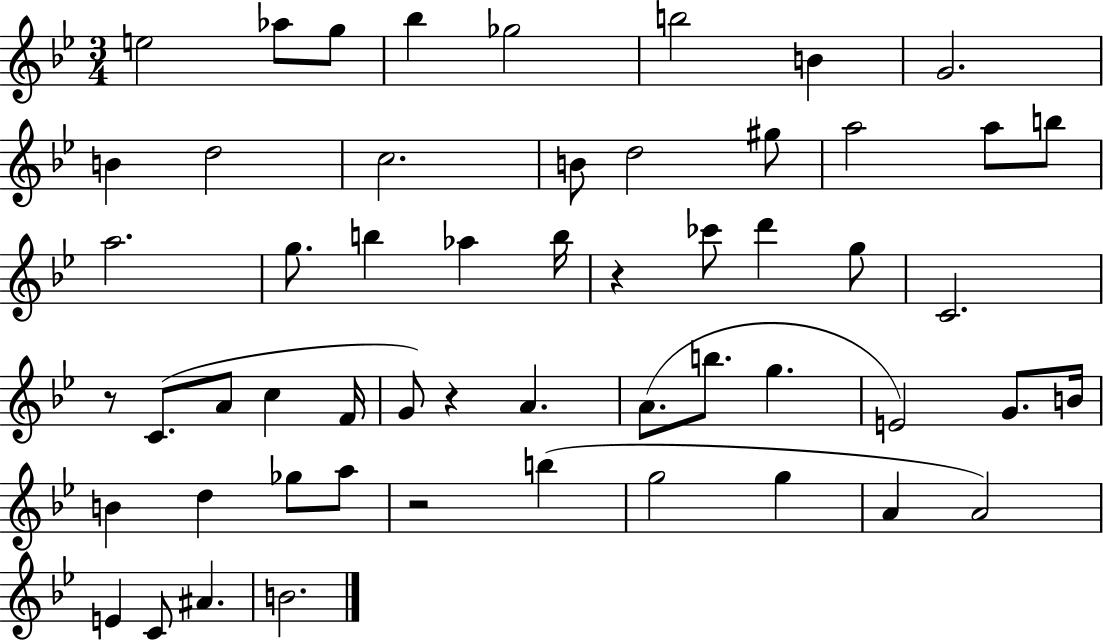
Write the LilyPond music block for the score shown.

{
  \clef treble
  \numericTimeSignature
  \time 3/4
  \key bes \major
  e''2 aes''8 g''8 | bes''4 ges''2 | b''2 b'4 | g'2. | \break b'4 d''2 | c''2. | b'8 d''2 gis''8 | a''2 a''8 b''8 | \break a''2. | g''8. b''4 aes''4 b''16 | r4 ces'''8 d'''4 g''8 | c'2. | \break r8 c'8.( a'8 c''4 f'16 | g'8) r4 a'4. | a'8.( b''8. g''4. | e'2) g'8. b'16 | \break b'4 d''4 ges''8 a''8 | r2 b''4( | g''2 g''4 | a'4 a'2) | \break e'4 c'8 ais'4. | b'2. | \bar "|."
}